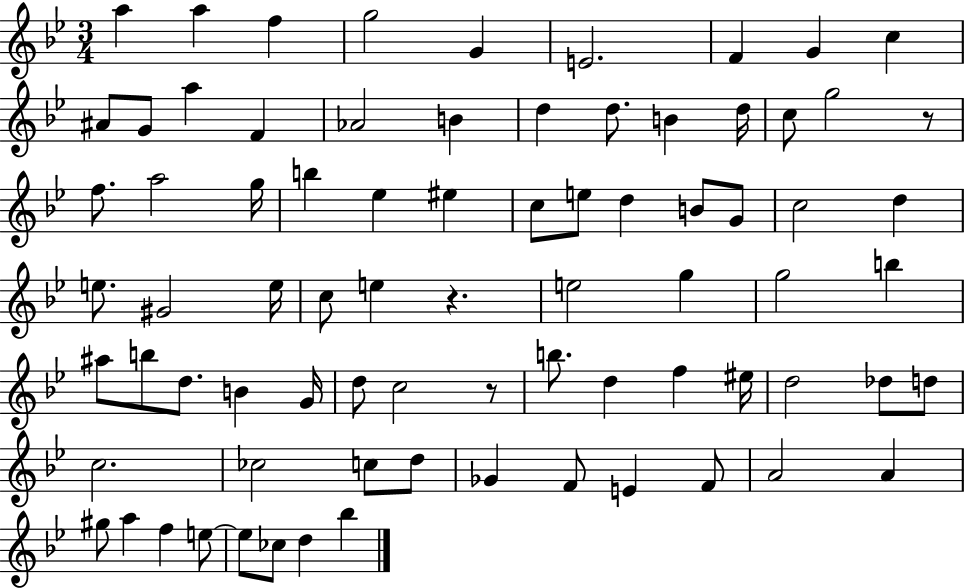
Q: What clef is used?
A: treble